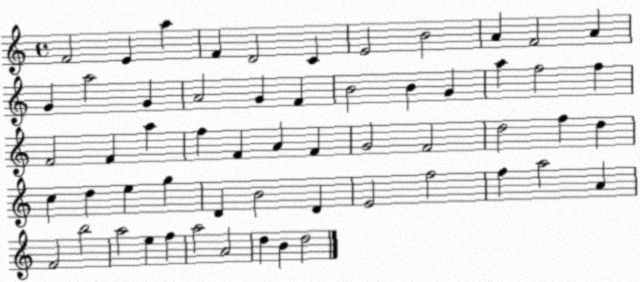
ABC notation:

X:1
T:
M:C
L:1/8
K:C
F4 E2 a2 | F2 D4 C2 | E4 B4 | A2 F4 A2 |
G2 a4 G2 | A4 G2 F2 | B4 B2 G2 | a2 f4 f2 |
F4 F2 a2 | f2 F2 A2 F2 | G4 F4 | d4 f2 d2 |
c2 d2 e2 g2 | D2 B4 D2 | E4 f4 | f2 a4 A2 |
F4 b4 | a4 e2 f2 | a4 A4 | d2 B2 d4 |]